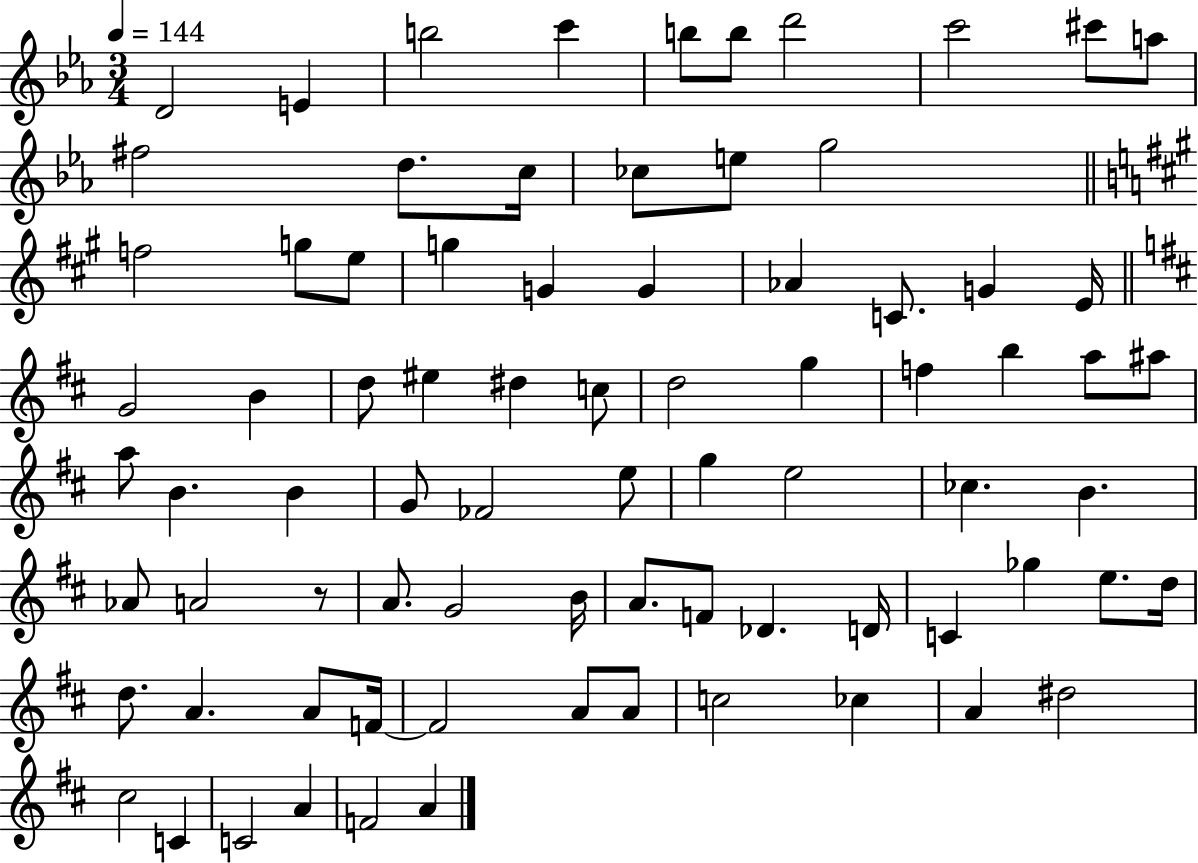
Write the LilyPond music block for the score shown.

{
  \clef treble
  \numericTimeSignature
  \time 3/4
  \key ees \major
  \tempo 4 = 144
  d'2 e'4 | b''2 c'''4 | b''8 b''8 d'''2 | c'''2 cis'''8 a''8 | \break fis''2 d''8. c''16 | ces''8 e''8 g''2 | \bar "||" \break \key a \major f''2 g''8 e''8 | g''4 g'4 g'4 | aes'4 c'8. g'4 e'16 | \bar "||" \break \key d \major g'2 b'4 | d''8 eis''4 dis''4 c''8 | d''2 g''4 | f''4 b''4 a''8 ais''8 | \break a''8 b'4. b'4 | g'8 fes'2 e''8 | g''4 e''2 | ces''4. b'4. | \break aes'8 a'2 r8 | a'8. g'2 b'16 | a'8. f'8 des'4. d'16 | c'4 ges''4 e''8. d''16 | \break d''8. a'4. a'8 f'16~ | f'2 a'8 a'8 | c''2 ces''4 | a'4 dis''2 | \break cis''2 c'4 | c'2 a'4 | f'2 a'4 | \bar "|."
}